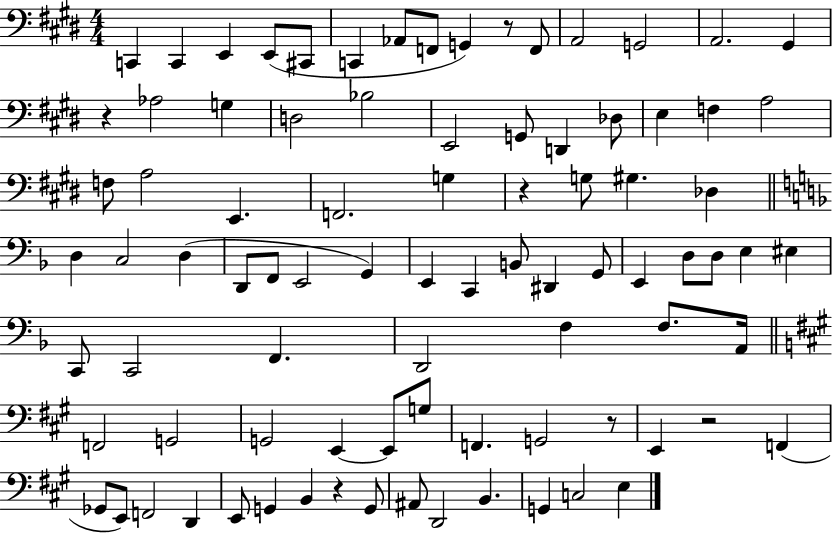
{
  \clef bass
  \numericTimeSignature
  \time 4/4
  \key e \major
  c,4 c,4 e,4 e,8( cis,8 | c,4 aes,8 f,8 g,4) r8 f,8 | a,2 g,2 | a,2. gis,4 | \break r4 aes2 g4 | d2 bes2 | e,2 g,8 d,4 des8 | e4 f4 a2 | \break f8 a2 e,4. | f,2. g4 | r4 g8 gis4. des4 | \bar "||" \break \key d \minor d4 c2 d4( | d,8 f,8 e,2 g,4) | e,4 c,4 b,8 dis,4 g,8 | e,4 d8 d8 e4 eis4 | \break c,8 c,2 f,4. | d,2 f4 f8. a,16 | \bar "||" \break \key a \major f,2 g,2 | g,2 e,4~ e,8 g8 | f,4. g,2 r8 | e,4 r2 f,4( | \break ges,8 e,8) f,2 d,4 | e,8 g,4 b,4 r4 g,8 | ais,8 d,2 b,4. | g,4 c2 e4 | \break \bar "|."
}